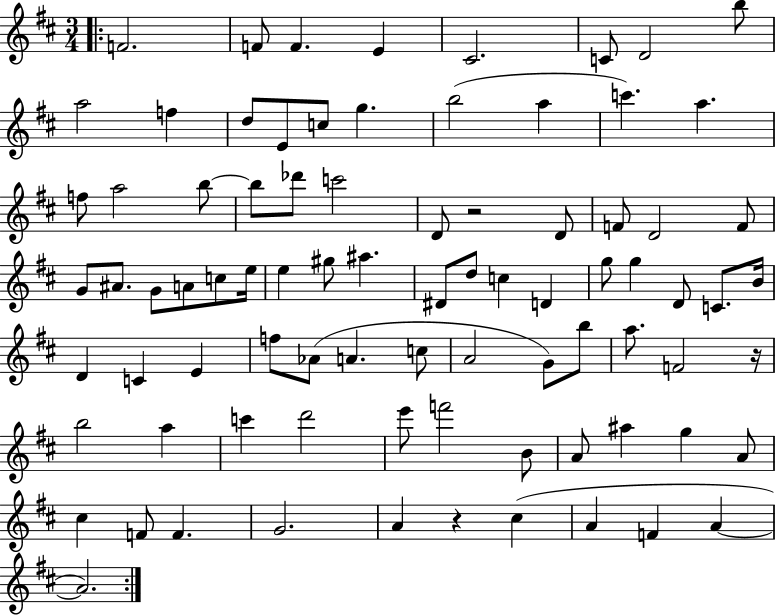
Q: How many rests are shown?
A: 3